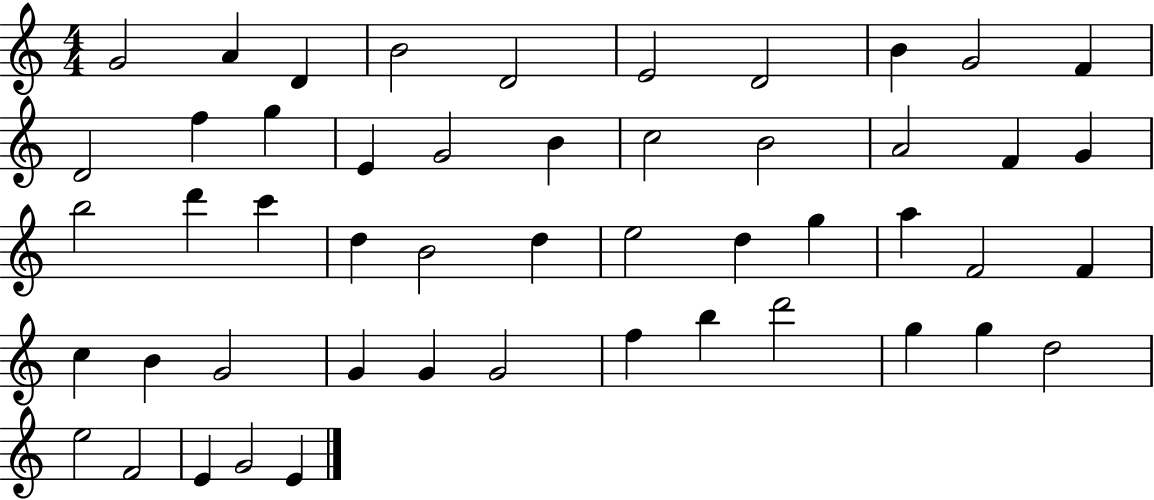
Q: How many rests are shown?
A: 0